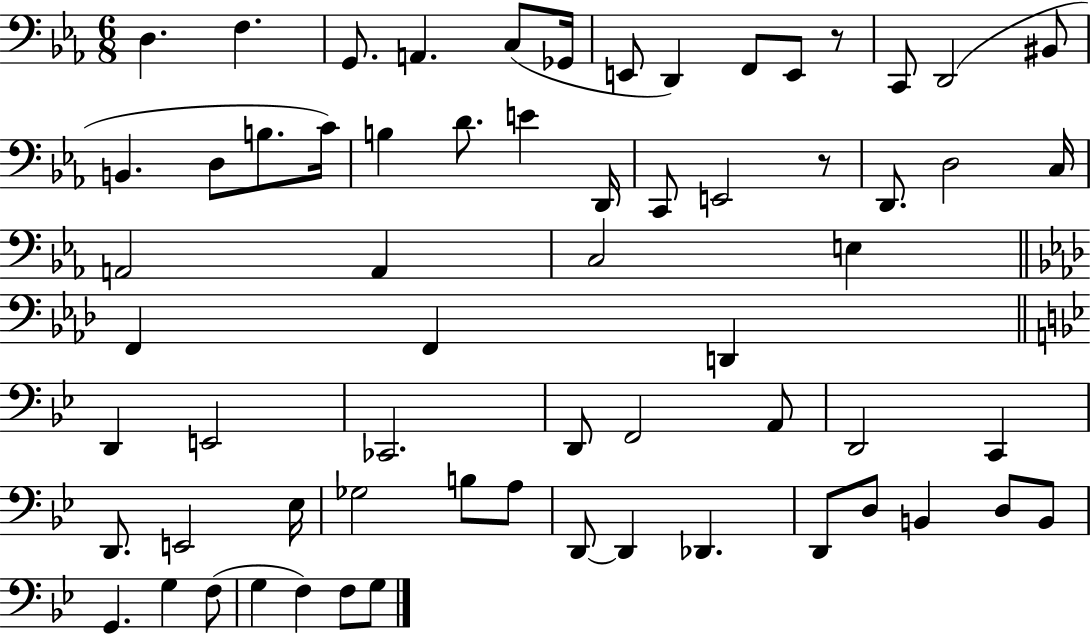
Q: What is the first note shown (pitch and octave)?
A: D3